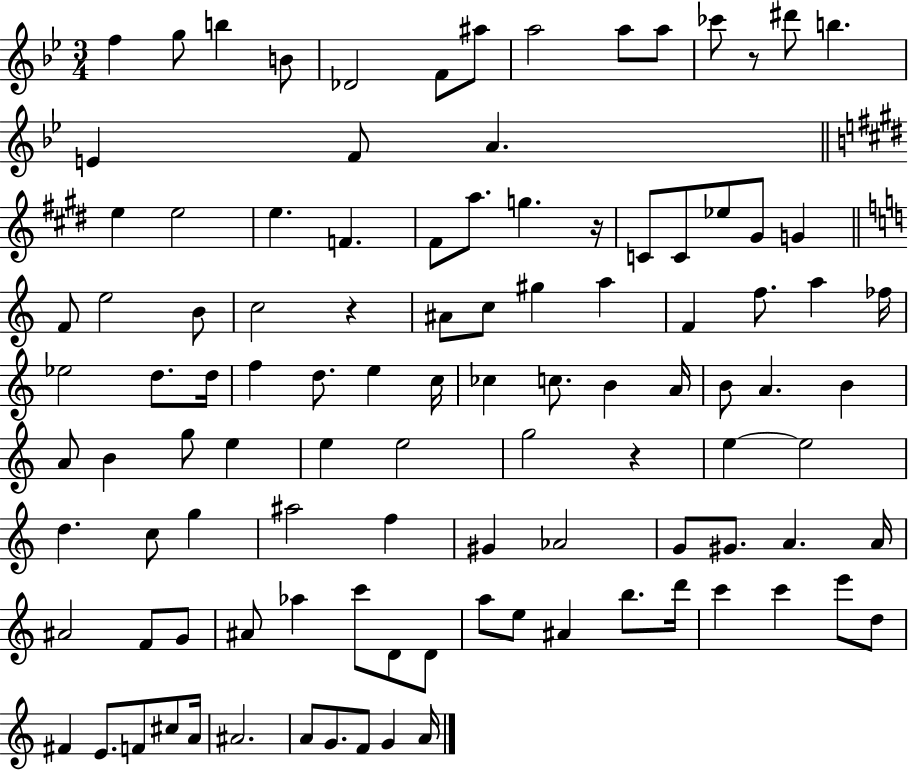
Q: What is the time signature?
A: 3/4